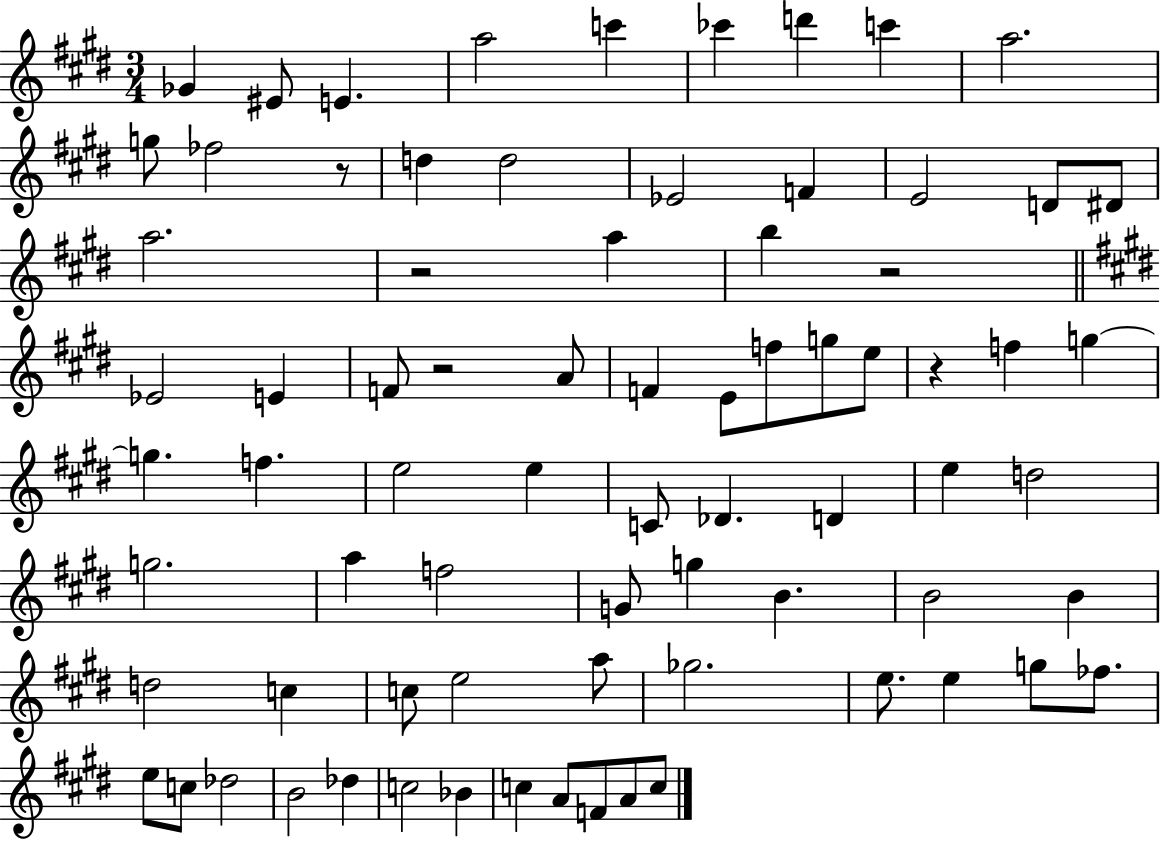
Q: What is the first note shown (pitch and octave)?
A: Gb4